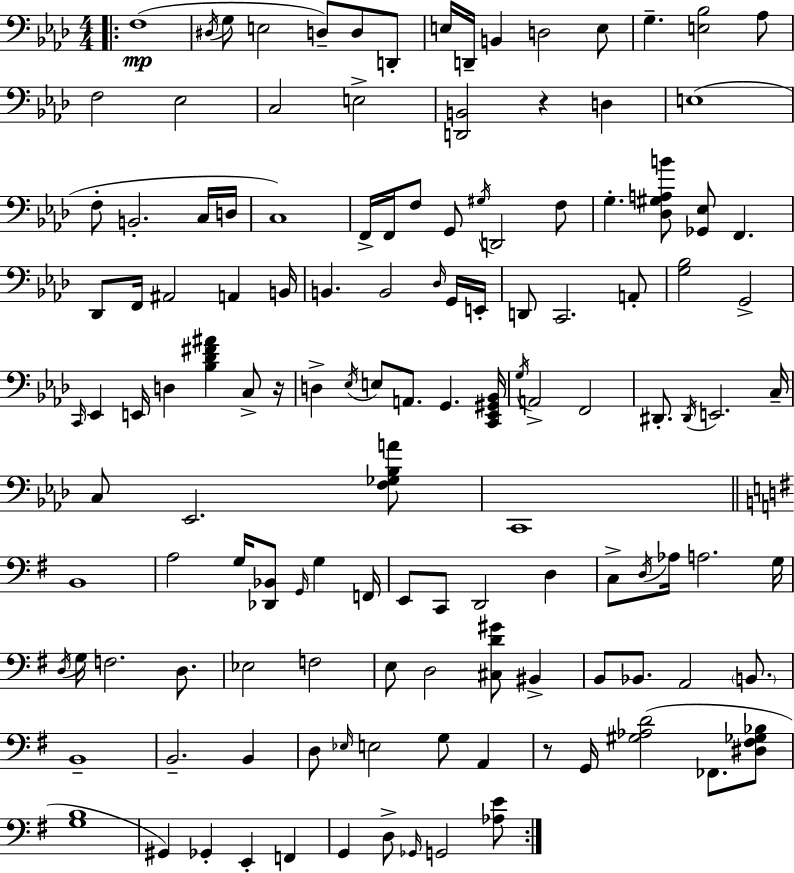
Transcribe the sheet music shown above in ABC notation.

X:1
T:
M:4/4
L:1/8
K:Ab clef=bass
|: (!mp!F,8 | {/^D,/2} G, =E,4 !tenuto!=D,) =D, .=D,, | =E,/2 !tenuto!=D,,/2 =B,,2 =D,4 =E, | !tenuto!G,3 [=E,B,]4 A, |
F,4 E,4 | C,4 !accent!=E,4 | [=D,,=B,,]4 z2 =D,2 | (=E,8 |
.F, .=B,,6 C,/2 =D,/2 | C,8) | !accent!F,,/2 F,,/2 F, G,, {/^G,/2} =D,,4 F, | .G,3 [D,^G,=A,=B] [_G,,E,] F,,3 |
D,, F,,/2 ^A,,4 =A,,2 =B,,/2 | =B,,3 =B,,4 {D,/2} G,,/2 .=E,,/2 | =D,, C,,6 .=A,, | [G,B,]4 !accent!G,,4 |
{C,,/2} E,,2 =E,,/2 =D,2 [B,_D^F^A]2 !accent!C, z/2 | !accent!=D,2 {/E,/2} =E, =A,,3/2 G,,3 [C,,_E,,^G,,B,,]/2 | {/G,/2} !accent!=A,,4 F,,4 | .^D,,3/2 {/^D,,/2} =E,,6 !tenuto!C,/2 |
C, E,,6 [F,_G,B,=A] | C,,8 ||
K:Em clef=bass
B,,8 | A,4 G,/2 [_D,,_B,,] {G,,/2} G,2 =F,,/2 | E,, C,, D,,4 D,2 | !accent!C, {/D,/2} _A,/2 =A,6 G,/2 |
{/D,/2} G,/2 =F,6 D,3/2 | _E,4 =F,4 | E, D,4 [^C,D^G] !accent!^B,,2 | B,, _B,,3/2 A,,4 =B,,3/2 |
!tenuto!B,,8 | !tenuto!B,,6 B,,2 | D, {_E,/2} =E,4 G, A,,2 | z G,,/2 ([^G,_A,D]4 _F,,3/2 [^D,^F,_G,_B,] |
[G,B,]8 | ^G,,2) ._G,,2 .E,,2 =F,,2 | G,,2 !accent!D, {_G,,/2} =G,,4 [_A,E] :|